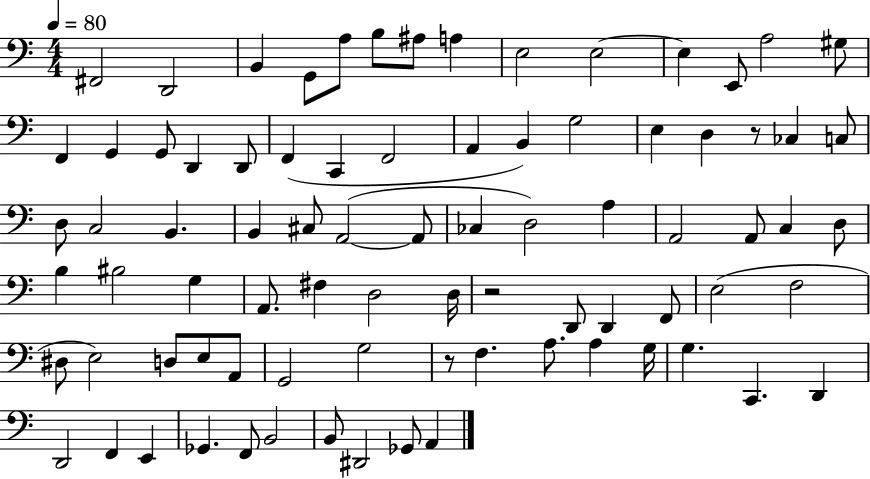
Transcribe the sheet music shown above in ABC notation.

X:1
T:
M:4/4
L:1/8
Q:1/4=80
K:C clef=bass
^F,,4 D,,4 | B,,2 G,, A, B, ^A, =A,2 | E,4 E,4- | E,2 E,, A,4 ^G, |
F,,2 G,,2 G,, D,,2 D,, | (F,,2 C,,2 F,,4 | A,,2 B,,2) G,4 | E,2 D,2 z _C,2 =C, |
D, C,4 B,,3 | B,,2 ^C, (A,,4- A,, | _C,2 D,4) A,2 | A,,4 A,, C,2 D, |
B,2 ^B,4 G,2 | A,,3/2 ^F,2 D,4 D,/2 | z4 D,, D,,2 F,, | (E,4 F,4 |
^D, E,4) =D, E, A,, | G,,4 G,4 | z F,3 A,3/2 A,2 G,/2 | G,3 C,,3 D,,2 |
D,,4 F,,2 E,,2 | _G,,3 F,, B,,4 | B,, ^D,,4 _G,, A,,2 |]